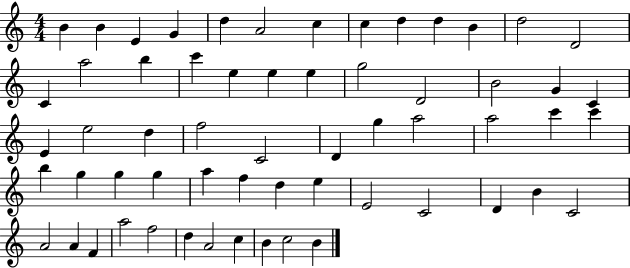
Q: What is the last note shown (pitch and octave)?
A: B4